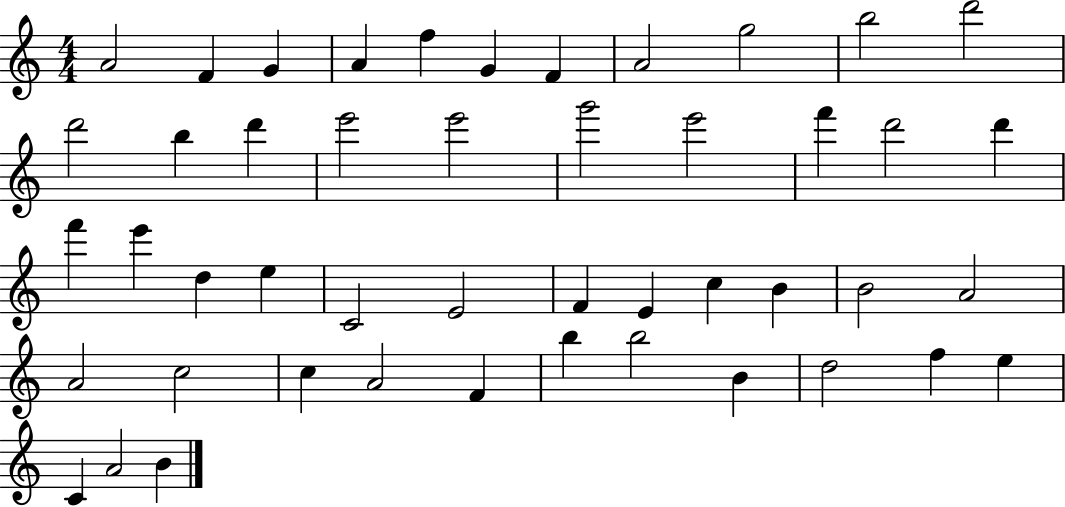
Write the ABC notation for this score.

X:1
T:
M:4/4
L:1/8
K:C
A4 F2 G2 | A2 f2 G2 F2 | A4 g4 | b4 d'4 |
d'4 b2 d'2 | e'4 e'4 | g'4 e'4 | f'2 d'4 d'2 |
f'2 e'2 d2 e2 | C4 E4 | F2 E2 c2 B2 | B4 A4 |
A4 c4 | c2 A4 F2 | b2 b4 B2 | d4 f2 e2 |
C2 A4 B2 |]